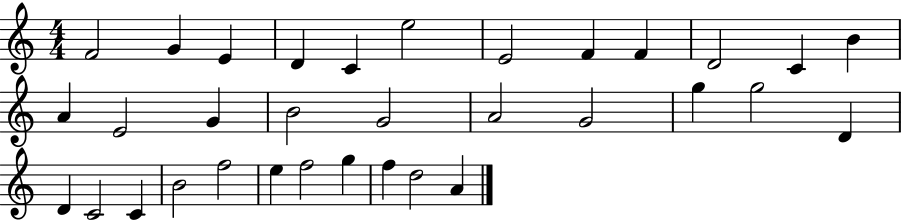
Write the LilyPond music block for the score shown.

{
  \clef treble
  \numericTimeSignature
  \time 4/4
  \key c \major
  f'2 g'4 e'4 | d'4 c'4 e''2 | e'2 f'4 f'4 | d'2 c'4 b'4 | \break a'4 e'2 g'4 | b'2 g'2 | a'2 g'2 | g''4 g''2 d'4 | \break d'4 c'2 c'4 | b'2 f''2 | e''4 f''2 g''4 | f''4 d''2 a'4 | \break \bar "|."
}